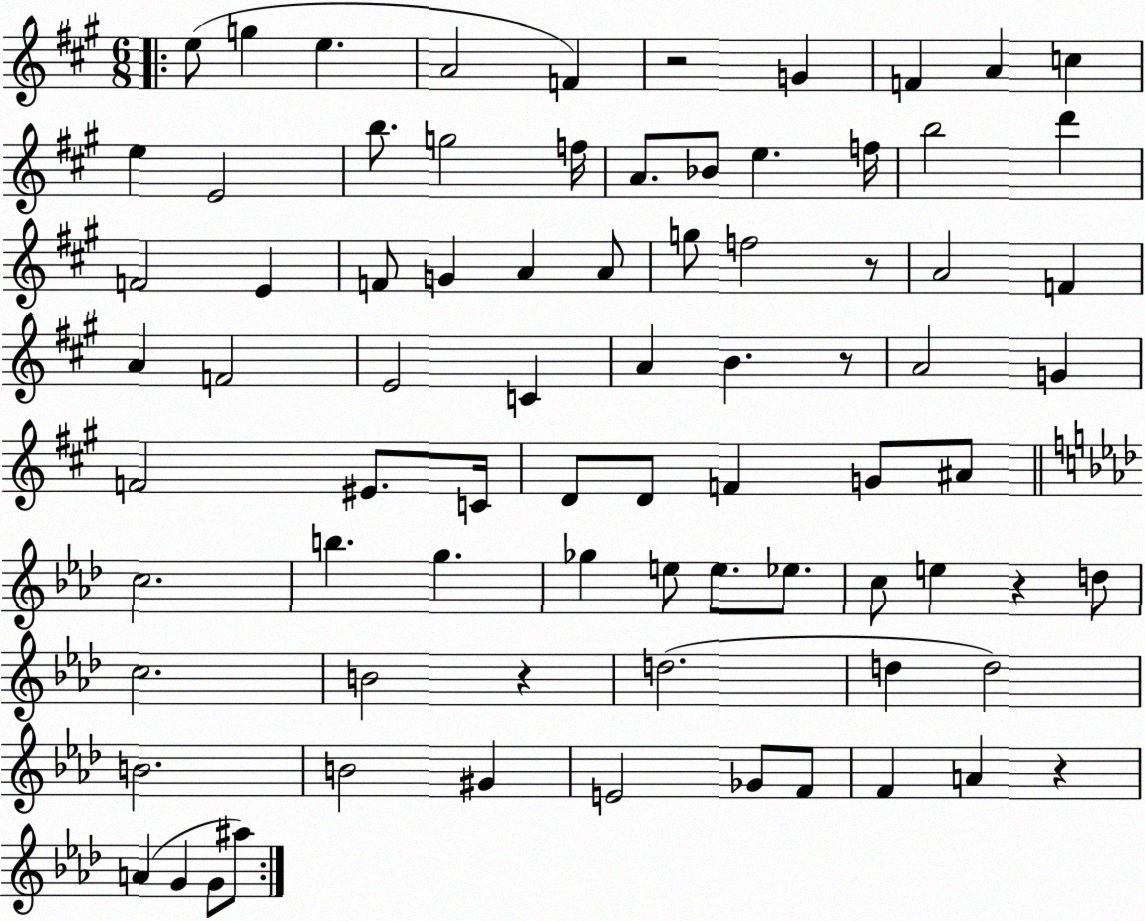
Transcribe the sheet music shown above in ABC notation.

X:1
T:
M:6/8
L:1/8
K:A
|: (e =g2 e3 | A4 =F2) | z4 =G2 | =F2 A2 =c2 |
e2 E4 | b3/2 =g4 =f/2 | A3/2 _B e3 =f/2 | b4 d'2 |
=F4 E2 | =F =G2 A2 A | =g =f4 z | A4 =F2 |
A2 =F4 | E4 =C2 | A2 B3 z | A4 =G2 |
=F4 ^E3/2 =C/2 | D D =F2 =G ^A ||
K:Ab
c6 | =b3 g3 | _g2 =e =e3/2 _e3/2 | c =e2 z2 =d |
c6 | =B4 z2 | (=d6 | =d2 =d4) |
=B6 | =B4 ^G2 | =E4 _G F | F2 =A2 z2 |
(=A2 G2 G ^a) :|